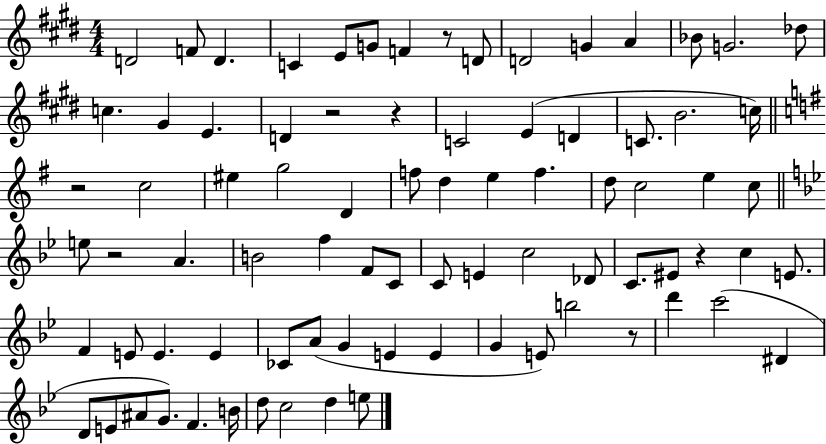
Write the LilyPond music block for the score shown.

{
  \clef treble
  \numericTimeSignature
  \time 4/4
  \key e \major
  d'2 f'8 d'4. | c'4 e'8 g'8 f'4 r8 d'8 | d'2 g'4 a'4 | bes'8 g'2. des''8 | \break c''4. gis'4 e'4. | d'4 r2 r4 | c'2 e'4( d'4 | c'8. b'2. c''16) | \break \bar "||" \break \key e \minor r2 c''2 | eis''4 g''2 d'4 | f''8 d''4 e''4 f''4. | d''8 c''2 e''4 c''8 | \break \bar "||" \break \key bes \major e''8 r2 a'4. | b'2 f''4 f'8 c'8 | c'8 e'4 c''2 des'8 | c'8. eis'8 r4 c''4 e'8. | \break f'4 e'8 e'4. e'4 | ces'8 a'8( g'4 e'4 e'4 | g'4 e'8) b''2 r8 | d'''4 c'''2( dis'4 | \break d'8 e'8 ais'8 g'8.) f'4. b'16 | d''8 c''2 d''4 e''8 | \bar "|."
}